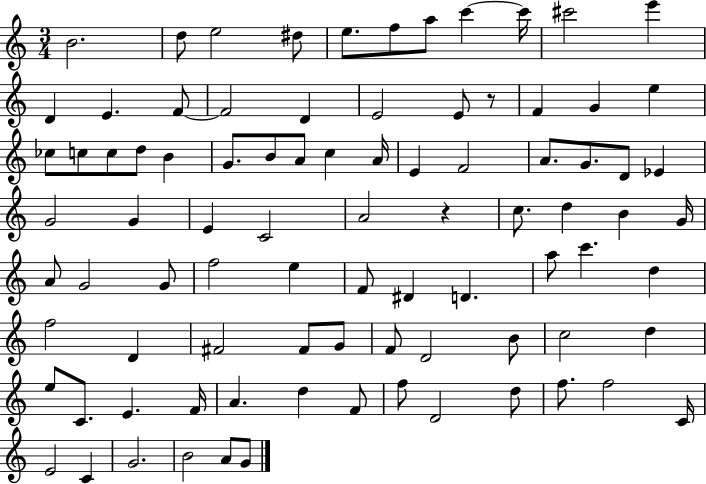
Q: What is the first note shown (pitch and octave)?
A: B4